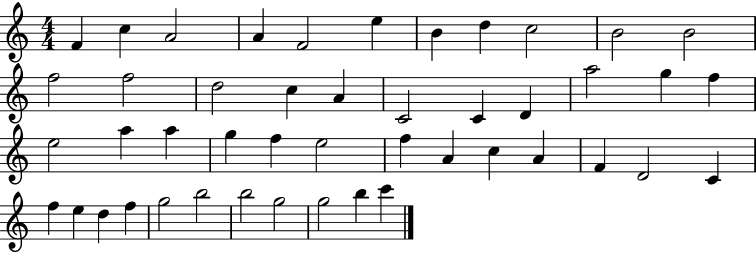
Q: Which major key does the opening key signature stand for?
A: C major